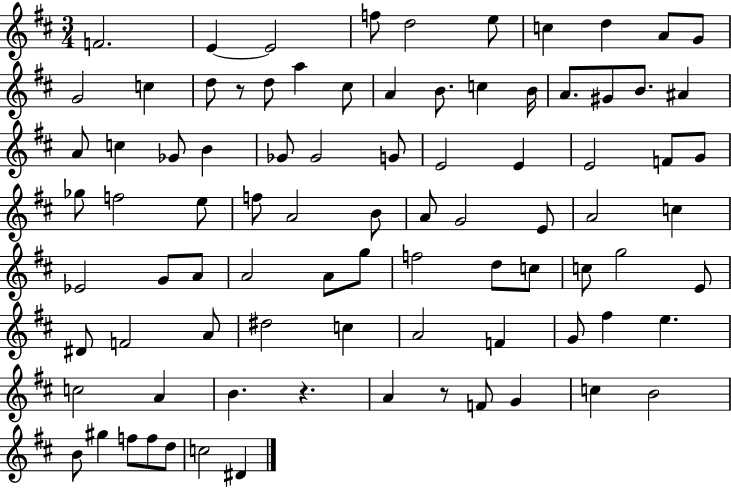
F4/h. E4/q E4/h F5/e D5/h E5/e C5/q D5/q A4/e G4/e G4/h C5/q D5/e R/e D5/e A5/q C#5/e A4/q B4/e. C5/q B4/s A4/e. G#4/e B4/e. A#4/q A4/e C5/q Gb4/e B4/q Gb4/e Gb4/h G4/e E4/h E4/q E4/h F4/e G4/e Gb5/e F5/h E5/e F5/e A4/h B4/e A4/e G4/h E4/e A4/h C5/q Eb4/h G4/e A4/e A4/h A4/e G5/e F5/h D5/e C5/e C5/e G5/h E4/e D#4/e F4/h A4/e D#5/h C5/q A4/h F4/q G4/e F#5/q E5/q. C5/h A4/q B4/q. R/q. A4/q R/e F4/e G4/q C5/q B4/h B4/e G#5/q F5/e F5/e D5/e C5/h D#4/q